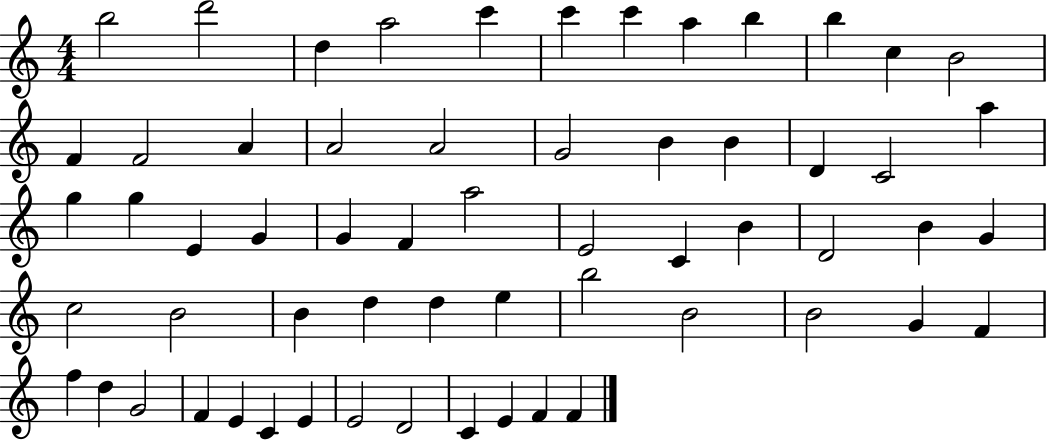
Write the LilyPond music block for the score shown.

{
  \clef treble
  \numericTimeSignature
  \time 4/4
  \key c \major
  b''2 d'''2 | d''4 a''2 c'''4 | c'''4 c'''4 a''4 b''4 | b''4 c''4 b'2 | \break f'4 f'2 a'4 | a'2 a'2 | g'2 b'4 b'4 | d'4 c'2 a''4 | \break g''4 g''4 e'4 g'4 | g'4 f'4 a''2 | e'2 c'4 b'4 | d'2 b'4 g'4 | \break c''2 b'2 | b'4 d''4 d''4 e''4 | b''2 b'2 | b'2 g'4 f'4 | \break f''4 d''4 g'2 | f'4 e'4 c'4 e'4 | e'2 d'2 | c'4 e'4 f'4 f'4 | \break \bar "|."
}